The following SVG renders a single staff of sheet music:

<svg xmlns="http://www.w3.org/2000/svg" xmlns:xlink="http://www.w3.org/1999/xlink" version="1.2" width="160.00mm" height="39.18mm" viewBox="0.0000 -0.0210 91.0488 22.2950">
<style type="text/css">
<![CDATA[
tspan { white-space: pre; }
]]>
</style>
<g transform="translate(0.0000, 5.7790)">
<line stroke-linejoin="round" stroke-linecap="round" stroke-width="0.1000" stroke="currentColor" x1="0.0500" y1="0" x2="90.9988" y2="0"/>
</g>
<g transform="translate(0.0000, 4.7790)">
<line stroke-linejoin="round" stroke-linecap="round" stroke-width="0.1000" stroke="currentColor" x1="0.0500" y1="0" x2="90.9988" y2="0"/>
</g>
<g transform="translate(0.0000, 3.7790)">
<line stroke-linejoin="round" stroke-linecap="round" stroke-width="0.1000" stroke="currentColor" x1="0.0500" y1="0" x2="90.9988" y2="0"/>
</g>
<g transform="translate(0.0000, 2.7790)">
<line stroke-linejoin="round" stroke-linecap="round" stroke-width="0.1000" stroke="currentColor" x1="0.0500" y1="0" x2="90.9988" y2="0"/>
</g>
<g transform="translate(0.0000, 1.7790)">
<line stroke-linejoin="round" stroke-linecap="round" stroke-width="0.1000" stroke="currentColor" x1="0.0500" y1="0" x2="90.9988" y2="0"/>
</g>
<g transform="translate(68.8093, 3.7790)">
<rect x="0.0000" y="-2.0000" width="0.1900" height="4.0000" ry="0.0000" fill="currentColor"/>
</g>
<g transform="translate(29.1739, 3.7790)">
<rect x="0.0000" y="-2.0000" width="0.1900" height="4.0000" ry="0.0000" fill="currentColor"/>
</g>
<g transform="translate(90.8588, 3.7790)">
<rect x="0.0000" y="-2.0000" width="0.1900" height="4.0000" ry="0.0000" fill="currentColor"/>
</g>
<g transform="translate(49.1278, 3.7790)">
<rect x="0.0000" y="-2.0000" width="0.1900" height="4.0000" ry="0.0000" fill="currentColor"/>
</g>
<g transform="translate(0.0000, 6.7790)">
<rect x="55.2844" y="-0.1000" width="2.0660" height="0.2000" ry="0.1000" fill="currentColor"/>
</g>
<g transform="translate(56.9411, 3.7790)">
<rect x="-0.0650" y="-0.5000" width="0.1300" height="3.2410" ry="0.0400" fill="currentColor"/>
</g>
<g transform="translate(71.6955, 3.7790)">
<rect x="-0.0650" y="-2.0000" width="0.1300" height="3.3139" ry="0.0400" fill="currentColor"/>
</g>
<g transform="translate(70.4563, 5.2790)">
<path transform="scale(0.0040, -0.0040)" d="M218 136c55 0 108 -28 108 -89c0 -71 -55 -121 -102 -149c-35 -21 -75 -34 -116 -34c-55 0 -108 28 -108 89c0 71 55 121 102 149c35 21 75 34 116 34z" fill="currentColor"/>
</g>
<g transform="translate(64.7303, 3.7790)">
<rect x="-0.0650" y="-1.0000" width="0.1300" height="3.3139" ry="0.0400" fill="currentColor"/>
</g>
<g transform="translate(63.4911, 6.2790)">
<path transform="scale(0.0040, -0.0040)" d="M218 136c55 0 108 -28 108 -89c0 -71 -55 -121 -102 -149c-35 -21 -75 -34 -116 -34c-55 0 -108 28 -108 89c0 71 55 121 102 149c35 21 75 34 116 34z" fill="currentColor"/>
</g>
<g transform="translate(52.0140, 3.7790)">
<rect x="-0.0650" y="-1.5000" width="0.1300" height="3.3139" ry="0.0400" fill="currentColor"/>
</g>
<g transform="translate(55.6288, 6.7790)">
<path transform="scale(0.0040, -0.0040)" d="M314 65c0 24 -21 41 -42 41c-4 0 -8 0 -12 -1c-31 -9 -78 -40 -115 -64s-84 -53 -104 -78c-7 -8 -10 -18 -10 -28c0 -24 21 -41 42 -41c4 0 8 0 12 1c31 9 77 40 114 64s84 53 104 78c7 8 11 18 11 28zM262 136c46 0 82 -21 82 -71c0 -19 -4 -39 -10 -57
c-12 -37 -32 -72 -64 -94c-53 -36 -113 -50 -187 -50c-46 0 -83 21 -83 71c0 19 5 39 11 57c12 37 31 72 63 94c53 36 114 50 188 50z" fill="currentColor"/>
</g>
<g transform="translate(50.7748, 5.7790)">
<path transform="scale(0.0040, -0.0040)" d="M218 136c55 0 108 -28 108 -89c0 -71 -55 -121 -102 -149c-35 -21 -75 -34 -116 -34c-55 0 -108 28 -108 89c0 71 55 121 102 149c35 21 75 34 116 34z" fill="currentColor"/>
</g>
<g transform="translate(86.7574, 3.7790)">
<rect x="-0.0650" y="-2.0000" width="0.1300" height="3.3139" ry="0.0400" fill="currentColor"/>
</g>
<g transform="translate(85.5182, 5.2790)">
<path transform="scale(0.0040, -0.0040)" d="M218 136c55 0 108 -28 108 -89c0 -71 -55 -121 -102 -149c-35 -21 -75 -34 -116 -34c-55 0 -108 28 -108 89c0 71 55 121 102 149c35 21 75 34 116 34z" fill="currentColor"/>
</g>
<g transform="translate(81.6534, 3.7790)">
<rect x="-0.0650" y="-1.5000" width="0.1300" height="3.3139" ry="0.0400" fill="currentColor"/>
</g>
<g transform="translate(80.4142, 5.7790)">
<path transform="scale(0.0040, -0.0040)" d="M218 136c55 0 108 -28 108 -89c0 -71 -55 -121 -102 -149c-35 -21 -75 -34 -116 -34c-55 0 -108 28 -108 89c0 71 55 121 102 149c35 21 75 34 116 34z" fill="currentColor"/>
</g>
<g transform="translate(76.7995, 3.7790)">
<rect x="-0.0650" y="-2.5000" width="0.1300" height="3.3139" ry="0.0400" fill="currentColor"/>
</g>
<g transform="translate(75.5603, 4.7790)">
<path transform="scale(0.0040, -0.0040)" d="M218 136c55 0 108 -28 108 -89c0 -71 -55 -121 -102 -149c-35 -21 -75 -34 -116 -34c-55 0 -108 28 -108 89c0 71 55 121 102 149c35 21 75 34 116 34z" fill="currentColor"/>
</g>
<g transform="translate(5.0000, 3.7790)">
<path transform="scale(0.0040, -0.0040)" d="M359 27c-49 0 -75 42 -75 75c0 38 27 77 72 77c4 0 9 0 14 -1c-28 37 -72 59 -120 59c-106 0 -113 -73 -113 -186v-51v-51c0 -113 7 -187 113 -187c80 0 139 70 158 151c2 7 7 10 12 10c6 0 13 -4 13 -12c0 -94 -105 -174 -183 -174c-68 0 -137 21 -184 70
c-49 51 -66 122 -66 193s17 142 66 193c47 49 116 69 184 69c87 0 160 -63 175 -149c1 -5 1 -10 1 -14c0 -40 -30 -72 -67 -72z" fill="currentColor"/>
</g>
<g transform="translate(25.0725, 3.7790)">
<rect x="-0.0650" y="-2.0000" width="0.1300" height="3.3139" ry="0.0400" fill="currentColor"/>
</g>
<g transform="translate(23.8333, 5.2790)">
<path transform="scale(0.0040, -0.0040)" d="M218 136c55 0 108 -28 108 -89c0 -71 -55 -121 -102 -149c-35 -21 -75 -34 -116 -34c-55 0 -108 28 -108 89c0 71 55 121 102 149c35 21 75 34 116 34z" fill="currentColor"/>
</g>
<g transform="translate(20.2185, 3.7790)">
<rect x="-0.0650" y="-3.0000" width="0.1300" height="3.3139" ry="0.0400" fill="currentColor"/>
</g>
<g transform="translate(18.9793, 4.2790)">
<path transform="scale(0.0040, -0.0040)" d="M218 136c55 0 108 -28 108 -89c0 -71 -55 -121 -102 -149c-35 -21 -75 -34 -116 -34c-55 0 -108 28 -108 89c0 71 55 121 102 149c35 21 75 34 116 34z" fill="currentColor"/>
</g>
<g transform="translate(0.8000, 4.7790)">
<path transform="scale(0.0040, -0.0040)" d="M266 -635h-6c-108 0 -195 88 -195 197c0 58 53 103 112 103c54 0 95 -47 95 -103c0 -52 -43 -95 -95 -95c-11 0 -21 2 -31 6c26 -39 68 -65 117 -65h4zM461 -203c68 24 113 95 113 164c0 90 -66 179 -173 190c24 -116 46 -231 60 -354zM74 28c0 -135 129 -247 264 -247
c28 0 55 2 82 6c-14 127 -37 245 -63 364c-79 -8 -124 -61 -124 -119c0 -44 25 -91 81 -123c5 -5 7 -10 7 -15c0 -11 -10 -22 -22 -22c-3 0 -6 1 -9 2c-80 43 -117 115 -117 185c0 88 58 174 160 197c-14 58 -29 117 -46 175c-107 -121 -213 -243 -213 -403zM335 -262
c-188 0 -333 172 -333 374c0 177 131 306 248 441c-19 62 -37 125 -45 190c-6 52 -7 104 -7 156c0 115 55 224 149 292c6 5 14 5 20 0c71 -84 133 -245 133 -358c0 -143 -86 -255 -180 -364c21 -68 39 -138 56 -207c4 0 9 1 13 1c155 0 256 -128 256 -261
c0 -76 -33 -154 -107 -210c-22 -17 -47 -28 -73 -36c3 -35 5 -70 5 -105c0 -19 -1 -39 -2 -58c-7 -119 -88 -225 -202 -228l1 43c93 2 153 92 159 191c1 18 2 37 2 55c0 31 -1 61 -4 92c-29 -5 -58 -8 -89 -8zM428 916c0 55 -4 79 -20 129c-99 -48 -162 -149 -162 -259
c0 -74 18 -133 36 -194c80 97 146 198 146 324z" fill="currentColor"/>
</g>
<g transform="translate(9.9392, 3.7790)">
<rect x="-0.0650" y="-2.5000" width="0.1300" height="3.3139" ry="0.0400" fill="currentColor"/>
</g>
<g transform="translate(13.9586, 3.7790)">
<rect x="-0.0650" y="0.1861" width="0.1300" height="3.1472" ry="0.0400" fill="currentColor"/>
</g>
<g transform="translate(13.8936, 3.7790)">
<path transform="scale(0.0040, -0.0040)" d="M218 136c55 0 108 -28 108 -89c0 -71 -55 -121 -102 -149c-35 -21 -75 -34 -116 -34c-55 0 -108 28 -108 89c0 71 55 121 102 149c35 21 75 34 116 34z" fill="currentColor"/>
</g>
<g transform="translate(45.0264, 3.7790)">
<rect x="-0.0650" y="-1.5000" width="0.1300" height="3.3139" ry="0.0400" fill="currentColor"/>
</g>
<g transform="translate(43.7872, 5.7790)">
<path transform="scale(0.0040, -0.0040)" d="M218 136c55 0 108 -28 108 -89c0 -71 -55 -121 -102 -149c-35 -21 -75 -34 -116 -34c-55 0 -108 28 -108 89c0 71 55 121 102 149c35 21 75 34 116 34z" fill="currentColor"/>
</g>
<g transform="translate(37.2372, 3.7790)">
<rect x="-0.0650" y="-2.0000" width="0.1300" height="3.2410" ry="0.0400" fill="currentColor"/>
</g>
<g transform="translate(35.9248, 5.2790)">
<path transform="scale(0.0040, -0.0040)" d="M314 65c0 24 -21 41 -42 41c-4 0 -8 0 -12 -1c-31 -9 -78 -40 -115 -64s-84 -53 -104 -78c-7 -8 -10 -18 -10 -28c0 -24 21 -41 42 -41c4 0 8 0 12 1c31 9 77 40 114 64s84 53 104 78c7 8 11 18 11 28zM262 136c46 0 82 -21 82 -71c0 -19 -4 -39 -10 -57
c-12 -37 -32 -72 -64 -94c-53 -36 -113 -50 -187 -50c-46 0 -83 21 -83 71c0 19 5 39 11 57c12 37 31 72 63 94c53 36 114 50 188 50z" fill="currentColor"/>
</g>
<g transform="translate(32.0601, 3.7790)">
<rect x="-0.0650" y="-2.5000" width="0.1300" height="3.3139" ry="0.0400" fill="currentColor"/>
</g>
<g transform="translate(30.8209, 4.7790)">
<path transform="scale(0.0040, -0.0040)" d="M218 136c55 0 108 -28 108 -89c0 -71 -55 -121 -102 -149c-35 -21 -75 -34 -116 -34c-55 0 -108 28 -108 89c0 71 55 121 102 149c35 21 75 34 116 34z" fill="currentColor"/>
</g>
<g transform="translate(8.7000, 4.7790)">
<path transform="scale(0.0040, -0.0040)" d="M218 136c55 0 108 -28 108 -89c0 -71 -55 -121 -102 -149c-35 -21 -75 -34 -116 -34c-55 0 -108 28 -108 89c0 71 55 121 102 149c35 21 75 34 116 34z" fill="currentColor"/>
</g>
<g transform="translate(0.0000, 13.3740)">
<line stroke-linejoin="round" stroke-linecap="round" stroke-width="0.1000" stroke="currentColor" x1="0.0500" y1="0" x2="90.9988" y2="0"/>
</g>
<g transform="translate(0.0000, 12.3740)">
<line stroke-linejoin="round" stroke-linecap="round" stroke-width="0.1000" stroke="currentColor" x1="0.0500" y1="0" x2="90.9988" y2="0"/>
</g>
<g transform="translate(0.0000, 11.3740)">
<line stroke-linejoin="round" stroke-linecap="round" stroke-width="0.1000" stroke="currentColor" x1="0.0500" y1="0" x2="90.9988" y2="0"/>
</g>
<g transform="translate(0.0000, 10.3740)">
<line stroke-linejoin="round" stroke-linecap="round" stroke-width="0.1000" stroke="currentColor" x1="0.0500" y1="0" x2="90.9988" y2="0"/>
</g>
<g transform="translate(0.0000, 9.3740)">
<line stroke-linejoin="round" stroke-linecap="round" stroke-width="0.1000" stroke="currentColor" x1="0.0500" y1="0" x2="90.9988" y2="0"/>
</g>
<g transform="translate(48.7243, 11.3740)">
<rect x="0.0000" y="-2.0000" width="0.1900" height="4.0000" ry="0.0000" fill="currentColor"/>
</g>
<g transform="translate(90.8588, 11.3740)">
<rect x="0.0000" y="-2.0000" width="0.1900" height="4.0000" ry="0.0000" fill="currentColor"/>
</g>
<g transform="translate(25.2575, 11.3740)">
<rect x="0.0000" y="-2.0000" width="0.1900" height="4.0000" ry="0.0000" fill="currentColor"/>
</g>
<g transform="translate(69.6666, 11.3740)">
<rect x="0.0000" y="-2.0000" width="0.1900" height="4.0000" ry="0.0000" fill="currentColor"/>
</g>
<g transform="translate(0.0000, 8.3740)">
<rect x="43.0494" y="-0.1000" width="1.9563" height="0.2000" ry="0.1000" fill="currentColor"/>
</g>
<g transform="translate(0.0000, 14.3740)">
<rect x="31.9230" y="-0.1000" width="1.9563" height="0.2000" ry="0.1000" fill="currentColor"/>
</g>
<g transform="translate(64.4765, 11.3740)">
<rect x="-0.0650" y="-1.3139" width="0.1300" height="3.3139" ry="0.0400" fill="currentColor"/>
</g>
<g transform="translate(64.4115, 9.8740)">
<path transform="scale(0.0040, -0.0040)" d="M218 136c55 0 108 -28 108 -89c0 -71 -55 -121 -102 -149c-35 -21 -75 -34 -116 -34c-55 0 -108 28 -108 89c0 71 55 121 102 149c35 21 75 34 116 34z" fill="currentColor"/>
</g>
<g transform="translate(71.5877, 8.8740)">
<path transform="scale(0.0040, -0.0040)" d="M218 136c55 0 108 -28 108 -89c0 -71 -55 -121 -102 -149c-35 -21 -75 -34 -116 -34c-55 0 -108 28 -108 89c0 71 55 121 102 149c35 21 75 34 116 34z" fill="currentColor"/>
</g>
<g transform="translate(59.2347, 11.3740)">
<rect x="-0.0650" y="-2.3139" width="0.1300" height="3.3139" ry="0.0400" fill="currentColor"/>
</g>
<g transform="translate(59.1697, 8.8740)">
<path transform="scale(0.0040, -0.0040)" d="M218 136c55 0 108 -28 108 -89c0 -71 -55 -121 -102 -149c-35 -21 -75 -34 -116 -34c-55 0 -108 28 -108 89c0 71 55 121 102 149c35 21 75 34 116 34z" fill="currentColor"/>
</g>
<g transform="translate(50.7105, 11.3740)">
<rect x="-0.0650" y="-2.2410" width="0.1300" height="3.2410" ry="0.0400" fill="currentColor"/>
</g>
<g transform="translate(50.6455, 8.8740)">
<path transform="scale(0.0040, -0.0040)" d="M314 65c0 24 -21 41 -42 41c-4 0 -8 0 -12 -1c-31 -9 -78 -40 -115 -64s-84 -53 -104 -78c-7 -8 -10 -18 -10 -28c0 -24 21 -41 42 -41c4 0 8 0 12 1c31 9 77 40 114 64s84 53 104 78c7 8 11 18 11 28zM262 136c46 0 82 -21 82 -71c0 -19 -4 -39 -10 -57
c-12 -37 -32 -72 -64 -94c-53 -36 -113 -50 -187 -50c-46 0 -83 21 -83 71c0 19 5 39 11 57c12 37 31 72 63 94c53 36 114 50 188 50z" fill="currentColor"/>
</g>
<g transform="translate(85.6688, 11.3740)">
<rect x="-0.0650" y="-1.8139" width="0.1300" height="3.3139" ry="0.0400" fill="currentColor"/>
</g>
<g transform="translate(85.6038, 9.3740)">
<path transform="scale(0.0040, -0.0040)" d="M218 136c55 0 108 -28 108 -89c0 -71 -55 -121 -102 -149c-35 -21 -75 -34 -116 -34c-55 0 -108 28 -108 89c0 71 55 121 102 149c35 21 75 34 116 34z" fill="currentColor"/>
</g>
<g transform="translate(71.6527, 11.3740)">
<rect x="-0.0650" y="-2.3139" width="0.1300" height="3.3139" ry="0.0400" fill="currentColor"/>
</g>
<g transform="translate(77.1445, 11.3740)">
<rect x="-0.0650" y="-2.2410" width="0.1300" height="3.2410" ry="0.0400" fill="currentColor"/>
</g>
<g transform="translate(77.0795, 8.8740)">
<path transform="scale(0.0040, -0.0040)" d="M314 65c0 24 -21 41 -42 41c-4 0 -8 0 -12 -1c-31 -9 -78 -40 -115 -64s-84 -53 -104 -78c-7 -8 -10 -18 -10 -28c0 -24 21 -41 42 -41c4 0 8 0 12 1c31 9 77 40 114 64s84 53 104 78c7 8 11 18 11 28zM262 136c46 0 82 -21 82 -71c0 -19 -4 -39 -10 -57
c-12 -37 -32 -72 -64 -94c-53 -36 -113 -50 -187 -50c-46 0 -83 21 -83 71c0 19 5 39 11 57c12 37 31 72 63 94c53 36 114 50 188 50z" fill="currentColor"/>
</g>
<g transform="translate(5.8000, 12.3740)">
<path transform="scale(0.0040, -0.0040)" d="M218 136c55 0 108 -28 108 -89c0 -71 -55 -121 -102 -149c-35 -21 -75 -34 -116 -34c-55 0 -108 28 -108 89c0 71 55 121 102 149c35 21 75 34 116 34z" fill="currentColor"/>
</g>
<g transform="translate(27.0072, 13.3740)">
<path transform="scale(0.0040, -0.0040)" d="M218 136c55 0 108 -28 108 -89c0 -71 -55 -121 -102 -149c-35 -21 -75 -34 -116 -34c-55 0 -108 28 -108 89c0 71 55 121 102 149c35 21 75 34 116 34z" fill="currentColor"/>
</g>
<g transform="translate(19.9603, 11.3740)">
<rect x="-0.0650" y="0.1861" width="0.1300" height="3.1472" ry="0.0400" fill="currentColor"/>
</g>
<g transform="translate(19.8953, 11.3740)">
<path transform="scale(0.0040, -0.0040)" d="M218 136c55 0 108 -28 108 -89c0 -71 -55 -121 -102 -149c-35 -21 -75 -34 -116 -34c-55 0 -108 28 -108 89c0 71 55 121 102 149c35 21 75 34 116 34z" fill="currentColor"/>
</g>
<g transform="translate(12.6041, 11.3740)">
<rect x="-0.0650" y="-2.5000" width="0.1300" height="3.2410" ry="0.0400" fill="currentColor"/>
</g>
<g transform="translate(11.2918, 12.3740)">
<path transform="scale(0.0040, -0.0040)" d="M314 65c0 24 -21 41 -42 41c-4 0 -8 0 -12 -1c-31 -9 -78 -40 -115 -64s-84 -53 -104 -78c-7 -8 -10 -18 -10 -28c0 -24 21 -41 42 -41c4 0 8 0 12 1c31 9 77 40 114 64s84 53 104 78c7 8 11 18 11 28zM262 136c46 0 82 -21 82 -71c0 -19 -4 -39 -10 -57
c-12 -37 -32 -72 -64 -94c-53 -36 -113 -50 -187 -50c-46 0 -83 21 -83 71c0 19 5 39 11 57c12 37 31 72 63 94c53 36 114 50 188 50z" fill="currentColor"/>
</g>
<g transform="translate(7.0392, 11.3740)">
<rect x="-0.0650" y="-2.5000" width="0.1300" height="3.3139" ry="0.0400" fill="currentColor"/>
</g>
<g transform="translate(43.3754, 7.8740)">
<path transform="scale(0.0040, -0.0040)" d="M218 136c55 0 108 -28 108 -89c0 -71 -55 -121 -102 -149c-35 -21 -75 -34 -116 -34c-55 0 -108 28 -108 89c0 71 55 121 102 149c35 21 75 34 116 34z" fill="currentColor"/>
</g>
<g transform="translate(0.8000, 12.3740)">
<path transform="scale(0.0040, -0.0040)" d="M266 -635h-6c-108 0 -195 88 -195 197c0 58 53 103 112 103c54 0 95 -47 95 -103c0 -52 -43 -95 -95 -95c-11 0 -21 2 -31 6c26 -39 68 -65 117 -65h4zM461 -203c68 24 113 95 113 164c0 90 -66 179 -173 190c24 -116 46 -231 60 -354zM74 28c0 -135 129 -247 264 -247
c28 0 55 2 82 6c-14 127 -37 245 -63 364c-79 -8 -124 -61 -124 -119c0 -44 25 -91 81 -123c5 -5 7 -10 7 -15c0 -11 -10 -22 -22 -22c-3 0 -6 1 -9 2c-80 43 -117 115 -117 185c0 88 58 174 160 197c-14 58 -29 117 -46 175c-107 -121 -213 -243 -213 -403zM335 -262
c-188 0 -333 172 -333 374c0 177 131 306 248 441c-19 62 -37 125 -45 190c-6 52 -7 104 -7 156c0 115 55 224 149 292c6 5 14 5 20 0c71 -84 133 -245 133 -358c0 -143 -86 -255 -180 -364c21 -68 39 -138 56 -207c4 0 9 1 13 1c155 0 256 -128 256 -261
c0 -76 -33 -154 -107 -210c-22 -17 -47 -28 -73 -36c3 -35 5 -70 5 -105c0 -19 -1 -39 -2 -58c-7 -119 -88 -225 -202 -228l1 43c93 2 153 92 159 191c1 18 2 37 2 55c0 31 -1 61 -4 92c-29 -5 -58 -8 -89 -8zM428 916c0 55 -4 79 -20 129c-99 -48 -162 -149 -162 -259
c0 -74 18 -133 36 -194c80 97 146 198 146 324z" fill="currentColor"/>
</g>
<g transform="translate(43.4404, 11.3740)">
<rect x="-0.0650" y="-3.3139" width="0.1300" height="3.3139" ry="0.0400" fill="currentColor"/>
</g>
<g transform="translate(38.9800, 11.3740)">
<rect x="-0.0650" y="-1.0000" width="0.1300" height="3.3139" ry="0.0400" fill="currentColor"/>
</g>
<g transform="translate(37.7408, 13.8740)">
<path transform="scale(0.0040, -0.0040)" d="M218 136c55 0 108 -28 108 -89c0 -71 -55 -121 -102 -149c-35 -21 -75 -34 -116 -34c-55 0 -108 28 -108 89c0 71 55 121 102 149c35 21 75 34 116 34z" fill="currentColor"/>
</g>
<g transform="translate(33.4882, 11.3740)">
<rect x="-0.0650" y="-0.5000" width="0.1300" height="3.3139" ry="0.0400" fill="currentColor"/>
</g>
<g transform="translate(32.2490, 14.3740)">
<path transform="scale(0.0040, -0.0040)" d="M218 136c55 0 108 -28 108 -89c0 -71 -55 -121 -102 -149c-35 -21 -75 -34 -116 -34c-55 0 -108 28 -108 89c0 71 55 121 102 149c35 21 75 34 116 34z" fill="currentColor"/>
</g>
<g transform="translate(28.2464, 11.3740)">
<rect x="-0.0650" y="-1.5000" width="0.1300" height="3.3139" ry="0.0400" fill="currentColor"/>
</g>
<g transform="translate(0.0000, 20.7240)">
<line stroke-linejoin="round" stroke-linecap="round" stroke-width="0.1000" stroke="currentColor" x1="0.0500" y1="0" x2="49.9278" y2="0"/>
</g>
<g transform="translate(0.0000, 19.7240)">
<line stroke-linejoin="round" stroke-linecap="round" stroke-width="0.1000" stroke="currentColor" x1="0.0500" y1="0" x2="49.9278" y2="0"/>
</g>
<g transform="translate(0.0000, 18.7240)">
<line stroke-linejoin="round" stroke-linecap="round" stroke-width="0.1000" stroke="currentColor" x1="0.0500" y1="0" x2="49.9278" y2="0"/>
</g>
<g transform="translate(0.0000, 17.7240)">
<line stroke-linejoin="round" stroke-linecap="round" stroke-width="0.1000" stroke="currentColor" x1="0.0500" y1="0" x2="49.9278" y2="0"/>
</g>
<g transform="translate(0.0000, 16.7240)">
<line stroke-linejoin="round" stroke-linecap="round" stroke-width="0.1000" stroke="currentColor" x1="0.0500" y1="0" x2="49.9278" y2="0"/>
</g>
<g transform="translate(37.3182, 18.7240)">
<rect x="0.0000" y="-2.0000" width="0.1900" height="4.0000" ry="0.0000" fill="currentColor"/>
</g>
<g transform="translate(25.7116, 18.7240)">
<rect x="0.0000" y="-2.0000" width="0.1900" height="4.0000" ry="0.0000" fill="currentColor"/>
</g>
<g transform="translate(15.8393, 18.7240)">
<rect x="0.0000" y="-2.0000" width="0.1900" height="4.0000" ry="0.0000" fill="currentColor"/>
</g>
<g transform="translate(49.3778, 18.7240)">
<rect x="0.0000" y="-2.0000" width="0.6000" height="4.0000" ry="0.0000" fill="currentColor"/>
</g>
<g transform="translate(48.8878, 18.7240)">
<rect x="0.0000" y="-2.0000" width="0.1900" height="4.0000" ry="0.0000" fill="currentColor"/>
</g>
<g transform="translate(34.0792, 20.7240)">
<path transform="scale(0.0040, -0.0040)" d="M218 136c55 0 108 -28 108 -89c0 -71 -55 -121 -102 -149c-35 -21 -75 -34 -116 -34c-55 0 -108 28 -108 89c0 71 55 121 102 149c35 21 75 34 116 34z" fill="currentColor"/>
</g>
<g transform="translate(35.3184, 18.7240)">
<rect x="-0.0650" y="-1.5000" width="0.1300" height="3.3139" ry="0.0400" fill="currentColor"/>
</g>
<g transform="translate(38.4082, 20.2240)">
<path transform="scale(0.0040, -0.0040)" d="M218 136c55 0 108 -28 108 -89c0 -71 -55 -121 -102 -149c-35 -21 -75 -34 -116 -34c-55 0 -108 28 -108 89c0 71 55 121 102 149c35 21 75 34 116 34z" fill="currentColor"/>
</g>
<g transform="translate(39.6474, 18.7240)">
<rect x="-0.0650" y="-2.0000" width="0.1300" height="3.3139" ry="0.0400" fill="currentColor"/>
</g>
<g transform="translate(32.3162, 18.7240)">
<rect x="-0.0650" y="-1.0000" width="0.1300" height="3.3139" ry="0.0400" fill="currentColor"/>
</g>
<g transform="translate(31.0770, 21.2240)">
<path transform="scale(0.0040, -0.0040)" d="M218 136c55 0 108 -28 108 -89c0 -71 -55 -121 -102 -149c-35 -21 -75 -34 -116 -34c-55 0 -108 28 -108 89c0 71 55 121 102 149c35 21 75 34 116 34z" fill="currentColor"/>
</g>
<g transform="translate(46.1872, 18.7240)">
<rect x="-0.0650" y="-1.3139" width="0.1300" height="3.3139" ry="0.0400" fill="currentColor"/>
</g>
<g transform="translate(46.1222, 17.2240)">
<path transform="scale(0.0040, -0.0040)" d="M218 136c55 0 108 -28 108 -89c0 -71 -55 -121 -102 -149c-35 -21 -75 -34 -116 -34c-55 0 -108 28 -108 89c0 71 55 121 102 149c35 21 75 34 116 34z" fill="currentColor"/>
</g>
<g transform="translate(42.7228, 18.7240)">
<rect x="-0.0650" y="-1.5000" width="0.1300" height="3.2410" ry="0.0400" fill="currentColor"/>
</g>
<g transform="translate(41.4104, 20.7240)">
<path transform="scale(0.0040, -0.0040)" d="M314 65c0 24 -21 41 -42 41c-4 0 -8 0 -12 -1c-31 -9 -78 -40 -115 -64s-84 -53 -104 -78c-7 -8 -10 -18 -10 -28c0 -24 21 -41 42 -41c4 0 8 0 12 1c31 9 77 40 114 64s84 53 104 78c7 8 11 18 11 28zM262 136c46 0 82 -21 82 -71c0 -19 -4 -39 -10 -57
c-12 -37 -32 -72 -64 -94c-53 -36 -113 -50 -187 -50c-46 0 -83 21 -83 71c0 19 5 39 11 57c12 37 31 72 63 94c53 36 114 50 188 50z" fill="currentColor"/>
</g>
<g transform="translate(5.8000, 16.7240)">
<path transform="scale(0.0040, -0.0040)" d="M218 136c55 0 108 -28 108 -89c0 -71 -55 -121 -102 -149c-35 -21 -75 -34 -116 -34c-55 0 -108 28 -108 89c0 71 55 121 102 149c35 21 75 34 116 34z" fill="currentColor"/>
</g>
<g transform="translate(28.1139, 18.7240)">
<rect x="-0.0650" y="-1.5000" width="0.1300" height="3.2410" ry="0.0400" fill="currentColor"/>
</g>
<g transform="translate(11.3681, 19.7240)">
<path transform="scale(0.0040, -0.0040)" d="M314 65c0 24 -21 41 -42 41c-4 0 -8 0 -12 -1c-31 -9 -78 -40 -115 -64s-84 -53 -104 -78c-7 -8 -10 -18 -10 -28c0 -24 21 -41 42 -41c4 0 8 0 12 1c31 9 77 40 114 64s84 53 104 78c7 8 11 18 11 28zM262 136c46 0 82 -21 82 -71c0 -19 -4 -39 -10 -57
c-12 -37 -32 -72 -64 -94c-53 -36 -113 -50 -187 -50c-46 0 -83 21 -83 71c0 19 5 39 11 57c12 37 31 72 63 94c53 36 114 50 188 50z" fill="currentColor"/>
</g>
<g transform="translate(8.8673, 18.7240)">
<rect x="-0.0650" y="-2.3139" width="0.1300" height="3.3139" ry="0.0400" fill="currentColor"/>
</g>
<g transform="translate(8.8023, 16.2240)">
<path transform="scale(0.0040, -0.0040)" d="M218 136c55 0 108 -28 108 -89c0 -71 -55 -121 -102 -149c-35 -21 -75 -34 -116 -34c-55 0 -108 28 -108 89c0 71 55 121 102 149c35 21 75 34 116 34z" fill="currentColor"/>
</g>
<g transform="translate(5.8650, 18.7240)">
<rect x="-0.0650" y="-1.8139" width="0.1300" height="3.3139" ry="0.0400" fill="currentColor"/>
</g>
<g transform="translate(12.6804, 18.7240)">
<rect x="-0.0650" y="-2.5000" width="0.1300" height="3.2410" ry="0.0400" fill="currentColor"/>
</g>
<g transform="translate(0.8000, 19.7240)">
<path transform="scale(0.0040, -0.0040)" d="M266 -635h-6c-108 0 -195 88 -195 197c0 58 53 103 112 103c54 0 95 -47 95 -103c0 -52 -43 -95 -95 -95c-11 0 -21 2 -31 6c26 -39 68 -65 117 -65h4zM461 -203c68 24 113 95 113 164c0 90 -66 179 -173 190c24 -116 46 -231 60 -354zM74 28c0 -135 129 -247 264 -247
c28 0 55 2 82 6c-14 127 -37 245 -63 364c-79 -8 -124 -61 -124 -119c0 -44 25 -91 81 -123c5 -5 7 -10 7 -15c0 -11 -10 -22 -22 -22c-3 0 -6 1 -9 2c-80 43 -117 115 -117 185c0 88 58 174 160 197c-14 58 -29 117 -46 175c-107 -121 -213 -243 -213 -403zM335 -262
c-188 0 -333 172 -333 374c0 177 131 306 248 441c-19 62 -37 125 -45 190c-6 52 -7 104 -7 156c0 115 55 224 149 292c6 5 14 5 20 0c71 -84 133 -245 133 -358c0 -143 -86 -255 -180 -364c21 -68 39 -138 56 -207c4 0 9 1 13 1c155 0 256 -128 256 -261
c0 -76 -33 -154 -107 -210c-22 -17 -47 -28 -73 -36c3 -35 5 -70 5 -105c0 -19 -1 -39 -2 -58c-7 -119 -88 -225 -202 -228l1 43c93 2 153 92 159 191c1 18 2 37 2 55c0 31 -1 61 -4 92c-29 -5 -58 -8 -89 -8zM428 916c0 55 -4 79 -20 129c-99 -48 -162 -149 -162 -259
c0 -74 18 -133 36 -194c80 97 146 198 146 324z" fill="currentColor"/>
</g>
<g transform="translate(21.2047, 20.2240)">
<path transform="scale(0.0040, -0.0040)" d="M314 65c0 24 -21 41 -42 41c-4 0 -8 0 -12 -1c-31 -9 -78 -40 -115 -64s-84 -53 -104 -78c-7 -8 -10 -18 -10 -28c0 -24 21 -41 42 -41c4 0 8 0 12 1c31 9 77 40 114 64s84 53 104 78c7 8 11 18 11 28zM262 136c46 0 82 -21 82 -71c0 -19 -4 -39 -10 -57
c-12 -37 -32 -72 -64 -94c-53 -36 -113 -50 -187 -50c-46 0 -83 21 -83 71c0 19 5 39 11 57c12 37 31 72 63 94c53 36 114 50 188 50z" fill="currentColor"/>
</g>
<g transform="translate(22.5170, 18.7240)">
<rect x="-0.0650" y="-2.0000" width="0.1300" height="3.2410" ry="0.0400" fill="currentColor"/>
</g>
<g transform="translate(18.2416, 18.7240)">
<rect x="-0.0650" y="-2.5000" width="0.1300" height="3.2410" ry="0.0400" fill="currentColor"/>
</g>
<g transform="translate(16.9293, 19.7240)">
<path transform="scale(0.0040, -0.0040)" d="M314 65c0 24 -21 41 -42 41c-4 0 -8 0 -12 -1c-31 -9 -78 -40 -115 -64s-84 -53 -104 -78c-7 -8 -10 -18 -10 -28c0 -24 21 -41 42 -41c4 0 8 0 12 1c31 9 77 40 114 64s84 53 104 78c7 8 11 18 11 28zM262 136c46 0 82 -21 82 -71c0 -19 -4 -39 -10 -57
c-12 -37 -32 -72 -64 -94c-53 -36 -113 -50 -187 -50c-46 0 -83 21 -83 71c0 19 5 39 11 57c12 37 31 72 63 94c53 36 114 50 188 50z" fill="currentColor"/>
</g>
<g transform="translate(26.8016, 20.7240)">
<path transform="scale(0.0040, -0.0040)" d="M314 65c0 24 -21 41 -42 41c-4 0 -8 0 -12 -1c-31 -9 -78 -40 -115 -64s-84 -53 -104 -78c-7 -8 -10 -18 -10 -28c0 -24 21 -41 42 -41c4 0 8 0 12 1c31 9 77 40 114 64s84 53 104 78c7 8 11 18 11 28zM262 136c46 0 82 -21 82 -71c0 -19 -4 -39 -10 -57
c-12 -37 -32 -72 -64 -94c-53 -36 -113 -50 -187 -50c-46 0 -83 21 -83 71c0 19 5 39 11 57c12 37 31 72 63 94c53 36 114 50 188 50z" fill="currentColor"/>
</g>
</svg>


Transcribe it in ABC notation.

X:1
T:
M:C
L:1/8
K:C
G2 B2 A2 F2 | G2 F4 E2 | E2 C4 D2 | F2 G2 E2 F2 |
G2 G4 B2 | E2 C2 D2 b2 | g4 g2 e2 | g2 g4 f2 |
f2 g2 G4 | G4 F4 | E4 D2 E2 | F2 E4 e2 |]